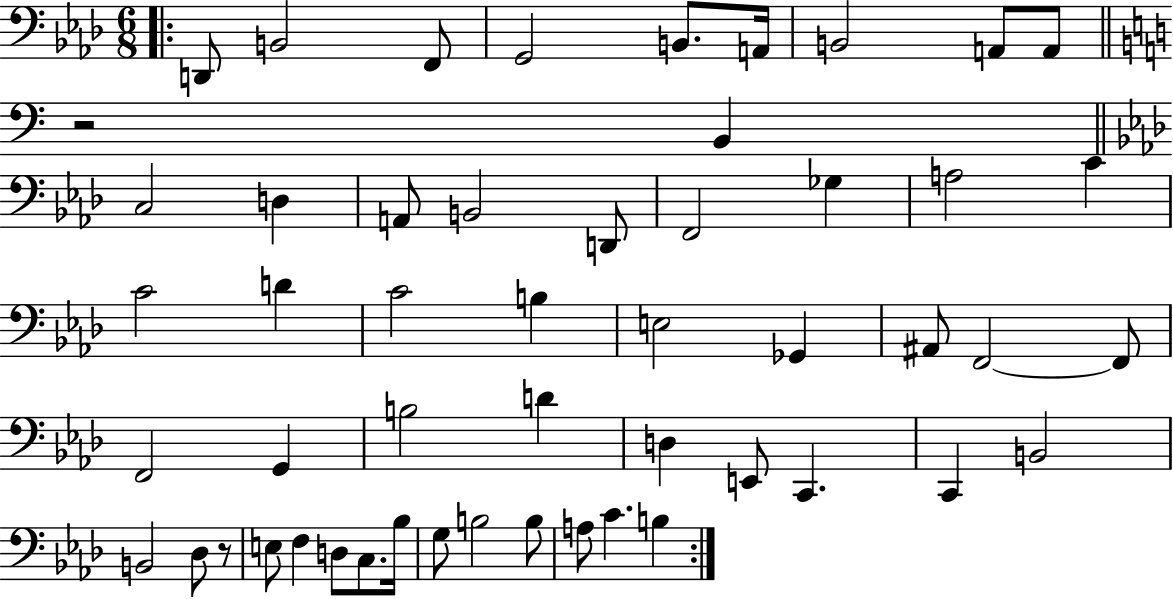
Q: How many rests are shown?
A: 2